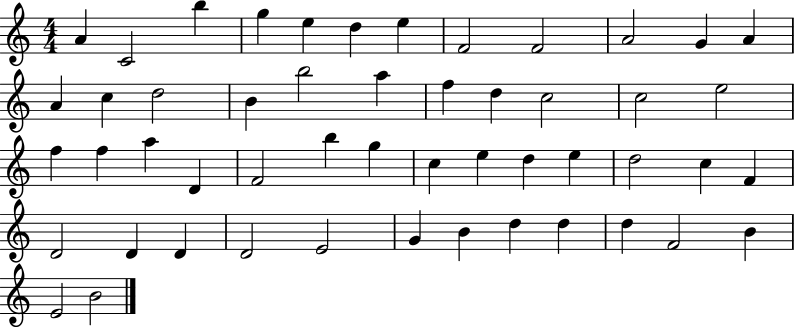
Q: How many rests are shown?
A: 0